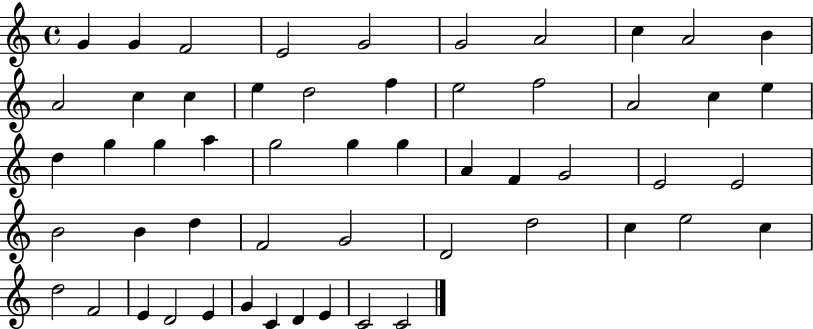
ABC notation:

X:1
T:
M:C
L:1/8
K:C
G2 G2 F4 | E4 G4 | G4 A4 | c2 A4 B2 |
A4 c2 c2 | e2 d4 f2 | e4 f4 | A4 c2 e2 |
d2 g2 g2 a2 | g4 g2 g2 | A2 F2 G4 | E4 E4 |
B4 B2 d2 | F4 G4 | D4 d4 | c2 e4 c2 |
d4 F4 | E2 D4 E2 | G2 C2 D2 E2 | C4 C4 |]